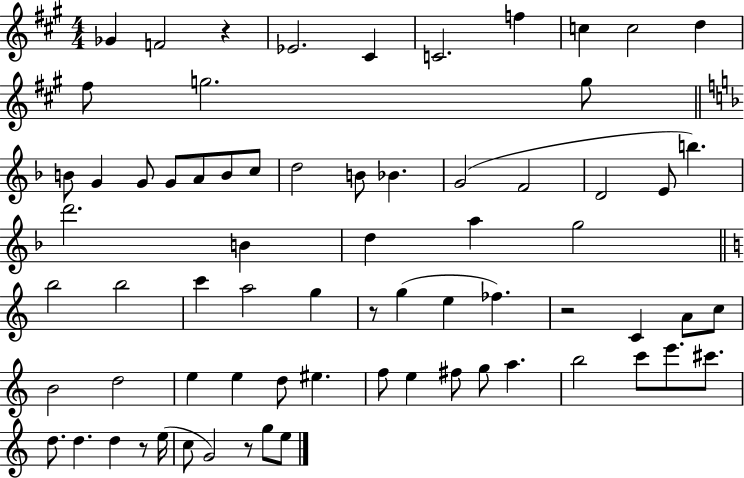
Gb4/q F4/h R/q Eb4/h. C#4/q C4/h. F5/q C5/q C5/h D5/q F#5/e G5/h. G5/e B4/e G4/q G4/e G4/e A4/e B4/e C5/e D5/h B4/e Bb4/q. G4/h F4/h D4/h E4/e B5/q. D6/h. B4/q D5/q A5/q G5/h B5/h B5/h C6/q A5/h G5/q R/e G5/q E5/q Fb5/q. R/h C4/q A4/e C5/e B4/h D5/h E5/q E5/q D5/e E#5/q. F5/e E5/q F#5/e G5/e A5/q. B5/h C6/e E6/e. C#6/e. D5/e. D5/q. D5/q R/e E5/s C5/e G4/h R/e G5/e E5/e